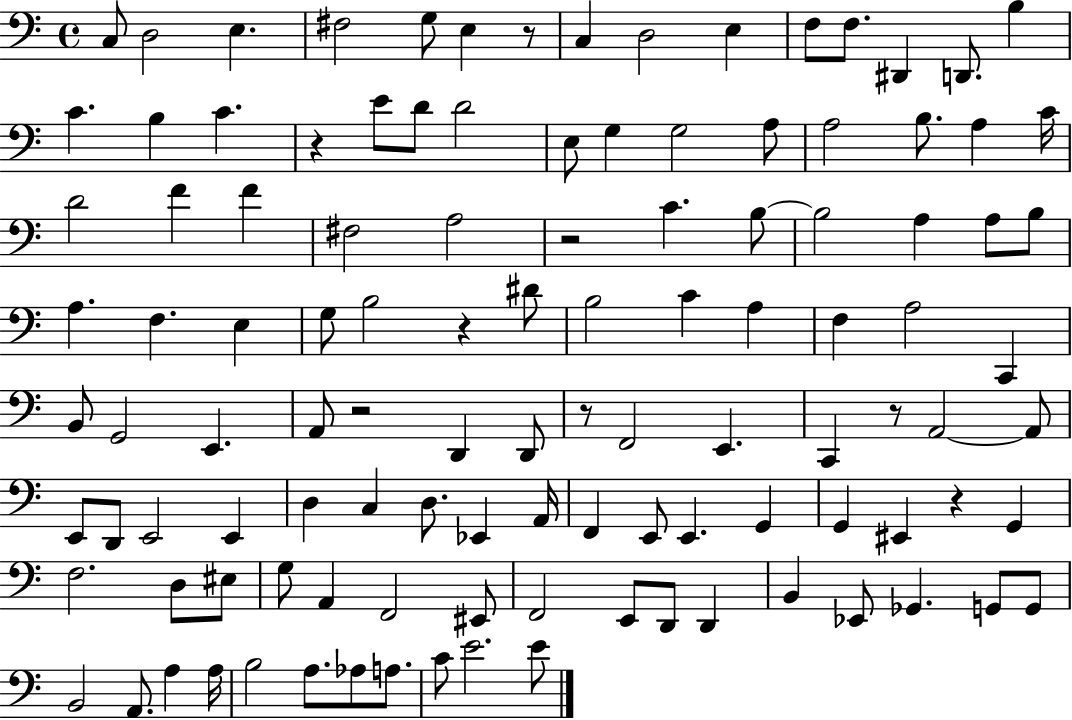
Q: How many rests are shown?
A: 8